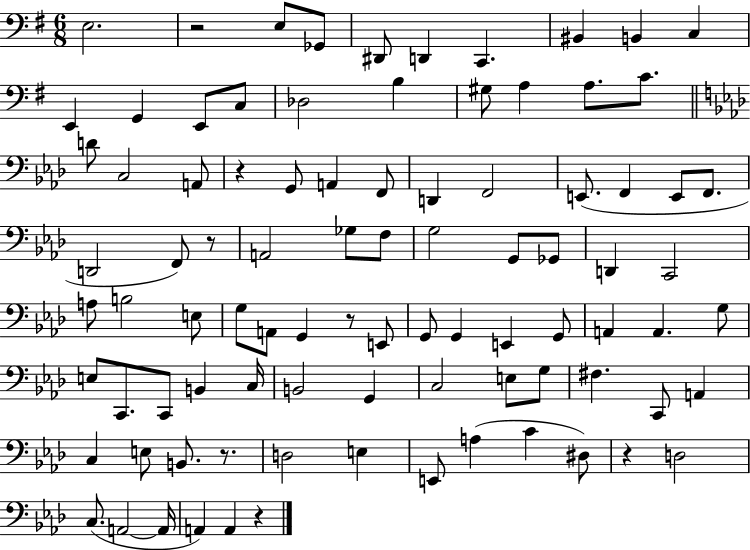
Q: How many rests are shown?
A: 7